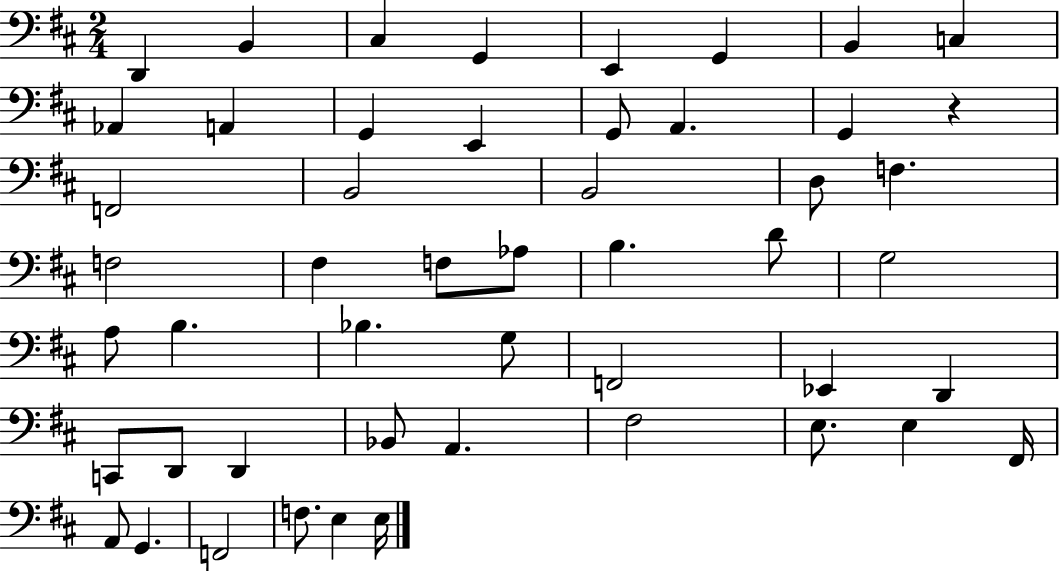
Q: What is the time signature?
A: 2/4